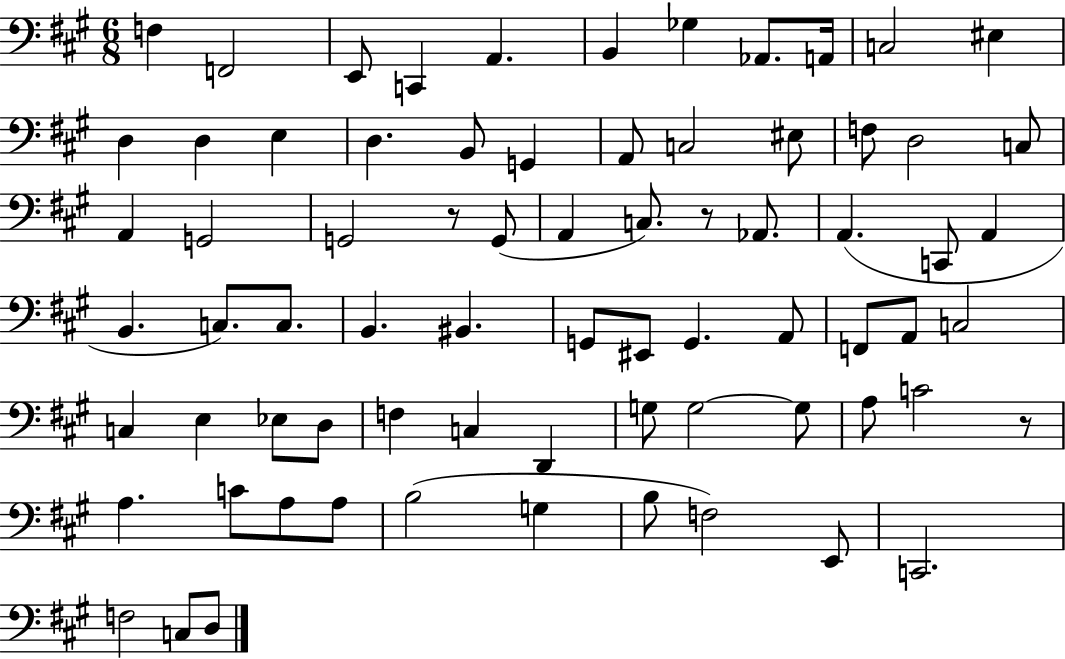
X:1
T:
M:6/8
L:1/8
K:A clef=bass
=F,2 =F,,4 | E,, =C,,2 A,,3 | B,,2 _G,2 _A,,3/2 =A,,/2 | =C,4 ^E,2 |
D,2 D,2 E,2 | D,3 B,, =G,,2 | A,, =C,4 ^E, | =F, D,4 =C, |
A,,2 =G,,4 | =G,,4 z (=G,, | A,,2 =C,3/2) z _A,,3/2 | (A,,3 =C,, A,,2 |
B,,3 =C,3/2) =C,3/2 | B,,3 ^B,,3 | =G,, ^E,, =G,,3 A,, | =F,, A,, =C,4 |
=C,2 E,2 _E, D, | =F,2 =C,2 D,,2 | =G, =G,4- =G, | A, =C4 z |
A,3 =C A, A, | (B,4 =G,2 | B, =F,4) E,, | =C,,6 |
=F,4 =C, D, |]